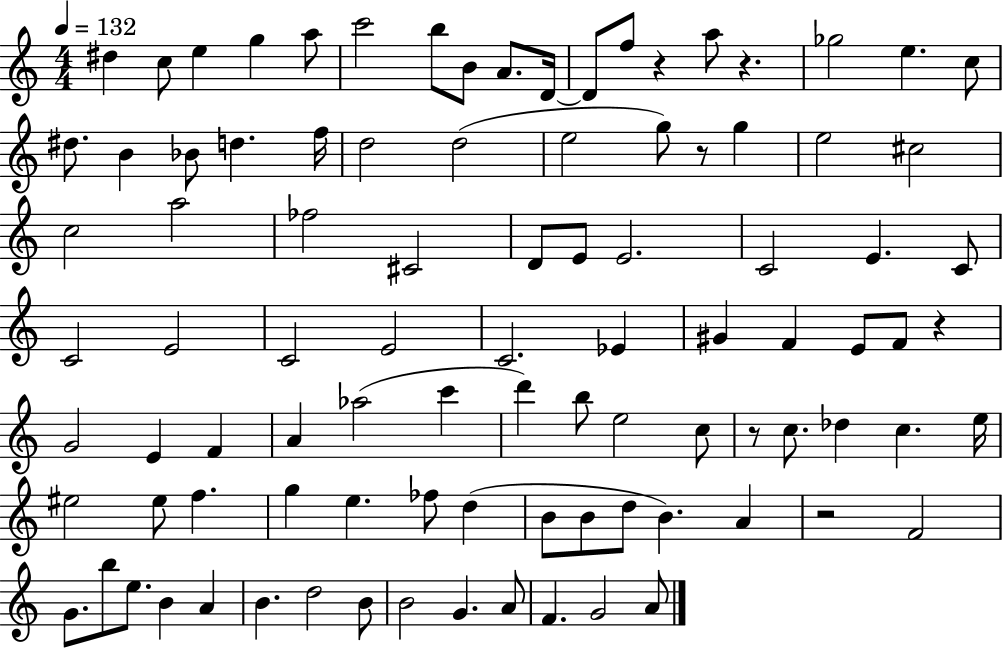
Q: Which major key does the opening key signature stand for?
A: C major